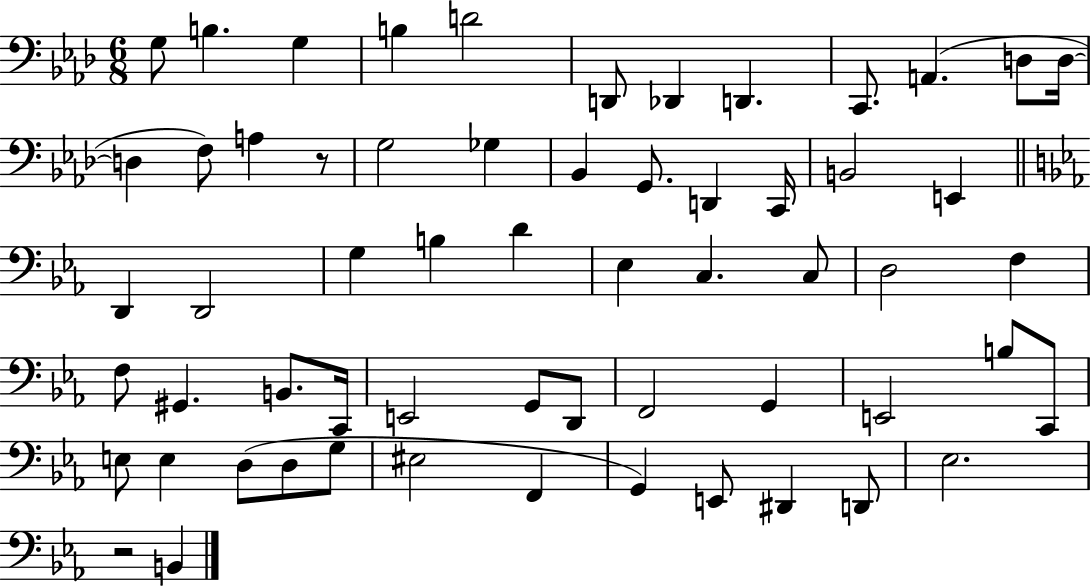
{
  \clef bass
  \numericTimeSignature
  \time 6/8
  \key aes \major
  g8 b4. g4 | b4 d'2 | d,8 des,4 d,4. | c,8. a,4.( d8 d16~ | \break d4 f8) a4 r8 | g2 ges4 | bes,4 g,8. d,4 c,16 | b,2 e,4 | \break \bar "||" \break \key ees \major d,4 d,2 | g4 b4 d'4 | ees4 c4. c8 | d2 f4 | \break f8 gis,4. b,8. c,16 | e,2 g,8 d,8 | f,2 g,4 | e,2 b8 c,8 | \break e8 e4 d8( d8 g8 | eis2 f,4 | g,4) e,8 dis,4 d,8 | ees2. | \break r2 b,4 | \bar "|."
}